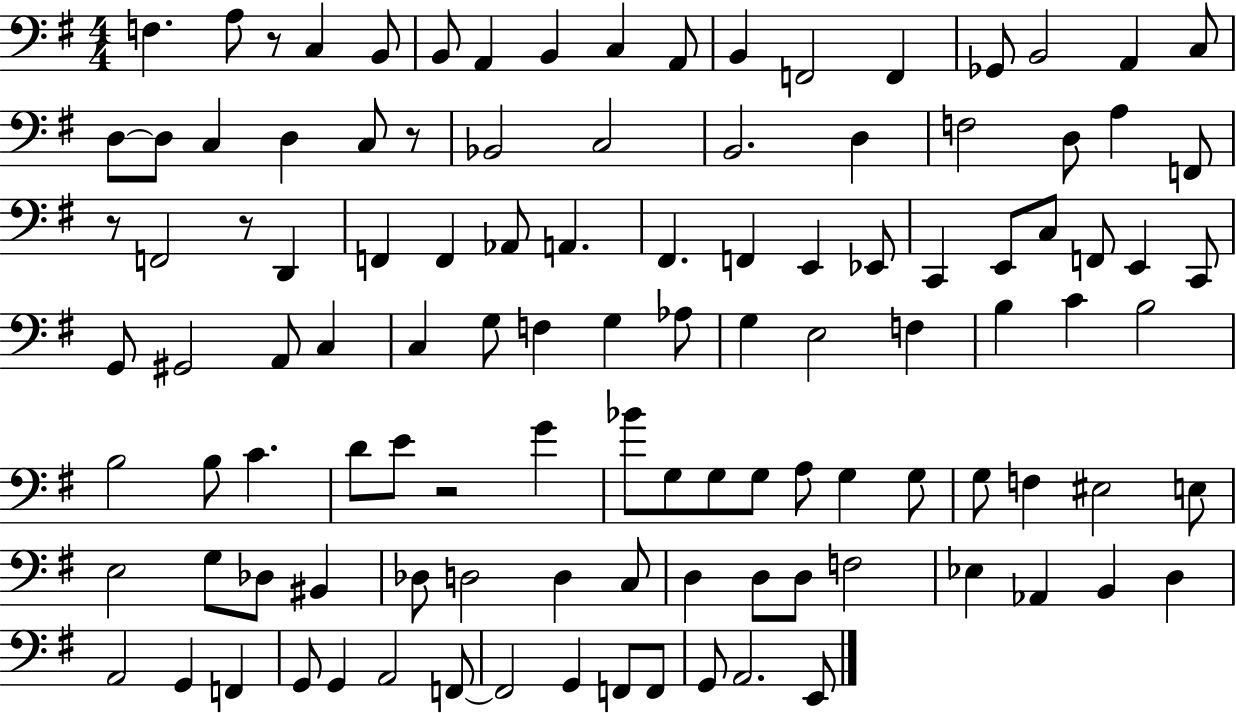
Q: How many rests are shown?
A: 5